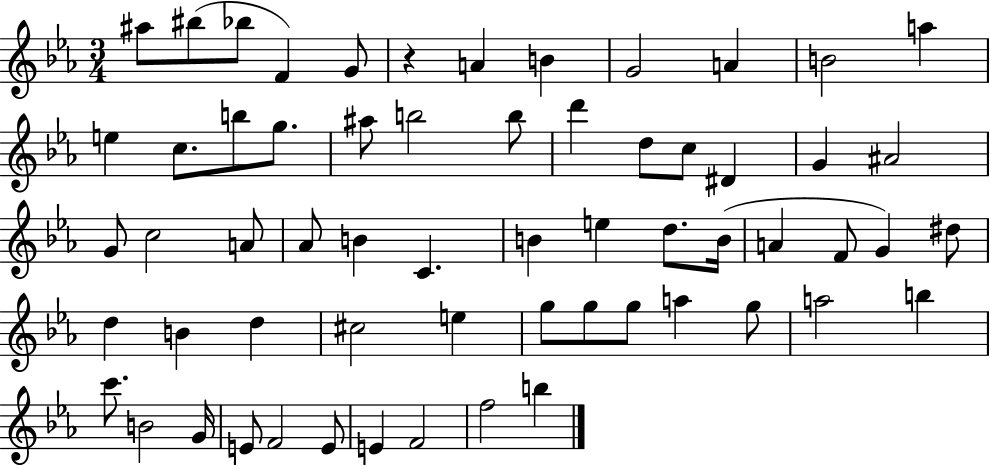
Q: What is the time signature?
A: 3/4